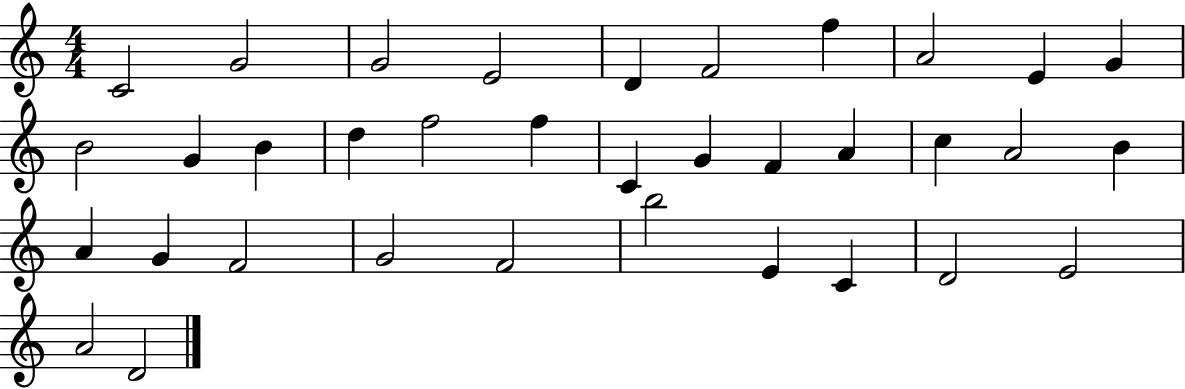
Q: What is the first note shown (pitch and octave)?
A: C4